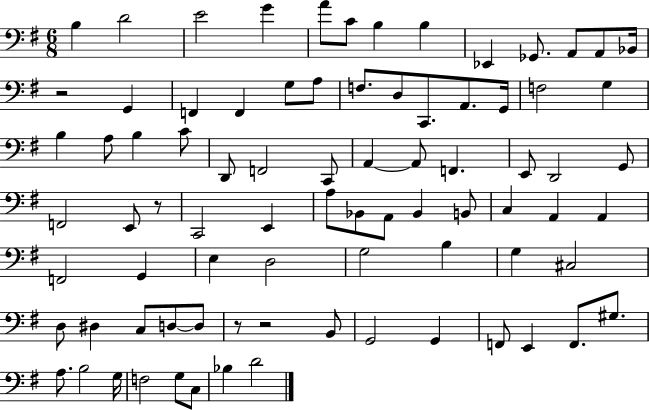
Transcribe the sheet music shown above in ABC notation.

X:1
T:
M:6/8
L:1/8
K:G clef=bass
B,2 D4 | E4 G2 | A C B,2 B,2 | _E,,2 _G,,3/2 A,, A,, _B,,/2 |
z4 G,,2 | =F,,2 =F,,2 G, A, | =F,3/2 D, C,,3/2 A,,3/2 G,,/2 | =F,4 G,2 |
B,2 A, B,2 C | D,, =F,,4 C,, | A,,2- A,, =F,,3 | E,, D,,4 G,, |
=F,,4 E,, z | C,,4 E,,2 | A, _B,, A,, _B,,2 =B,, | C,2 A,,2 A,,2 |
=F,,4 G,,2 | E,2 D,4 | G,4 B,2 | G,2 ^C,4 |
D, ^D,2 C, =D,- =D, | z z4 B,, | G,,4 G,,2 | =F,, E,,2 =F,,3/2 ^G,3/2 |
A,3/2 B,4 G,/2 | =F,4 G, C, | _B,2 D4 |]